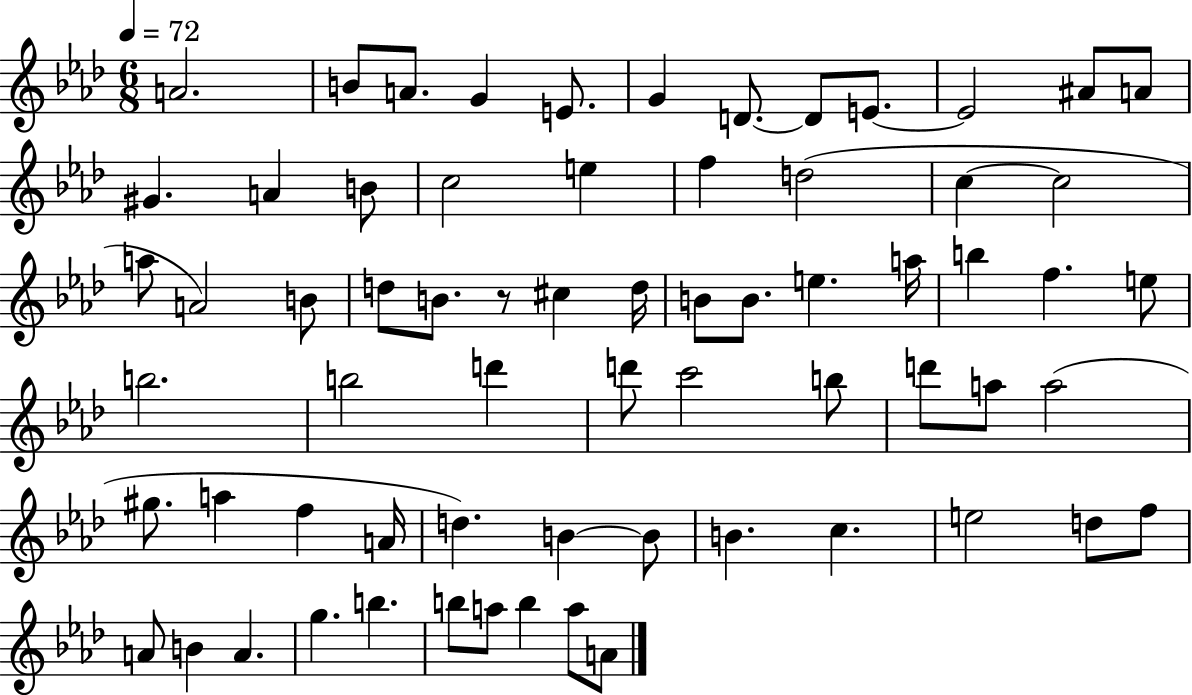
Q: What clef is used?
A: treble